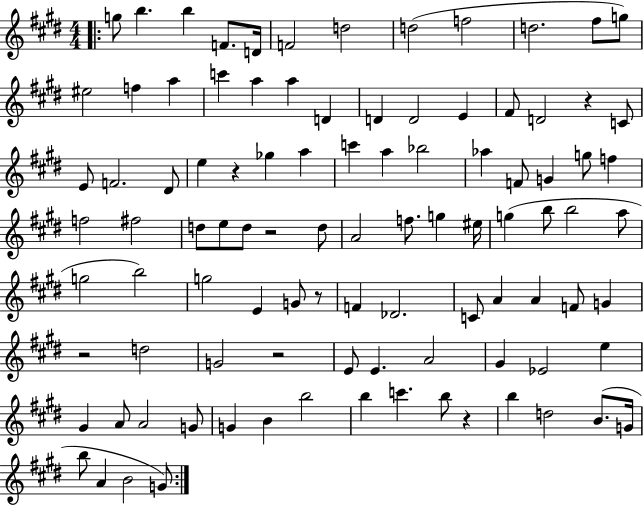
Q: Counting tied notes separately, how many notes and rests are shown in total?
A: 98